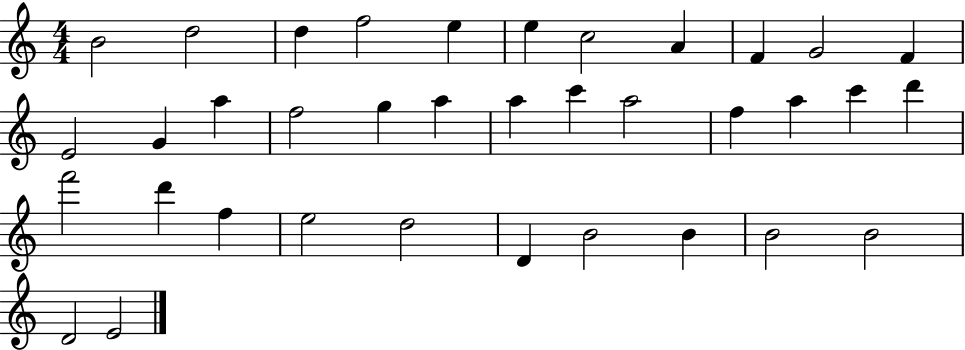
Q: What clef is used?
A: treble